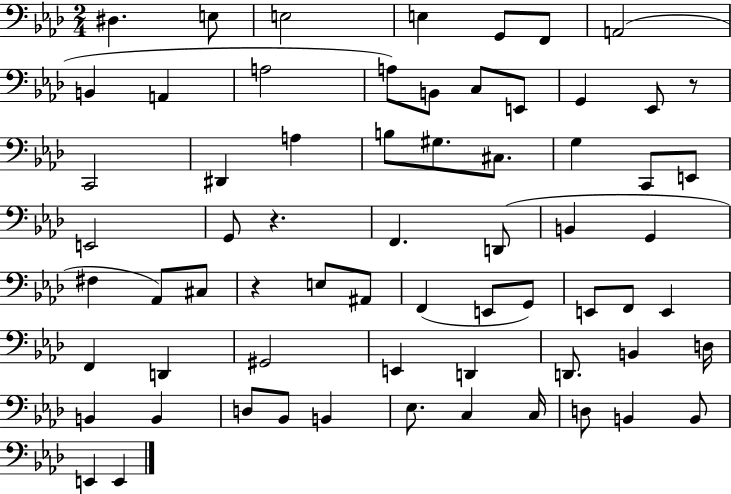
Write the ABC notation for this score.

X:1
T:
M:2/4
L:1/8
K:Ab clef=bass
^D,3 =E, | =E,4 | =E,2 G,, F,, | (=A,,4 |
=B,,2 =A,,2 | =A,4 | =A,) =B,, C, =E,, | G,,2 E,, z |
C,,4 | ^D,,2 =A,2 | =B, ^G,3/2 ^C,3/2 | G,2 C,, =E,, |
=E,,4 | G,, z3 | F,,3 (=D,, | =B,,2 G,,2 |
^F,2 A,,) ^C, | z2 =E, ^A,, | (F,,2 =E,, G,,) | =E,, F,, =E,,2 |
F,,2 =D,,2 | ^G,,4 | =E,,2 =D,,2 | =D,,3/2 =B,,2 =D,/2 |
=B,,2 =B,,2 | =D, B,, =B,,2 | E,3/2 C,2 C,/2 | =D, =B,,2 =B,, |
=E,,2 =E,,2 |]